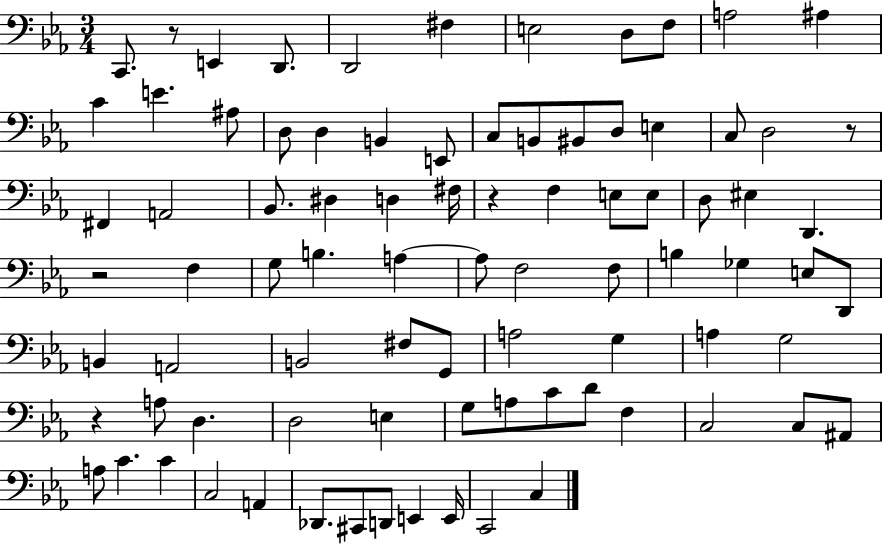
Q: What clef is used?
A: bass